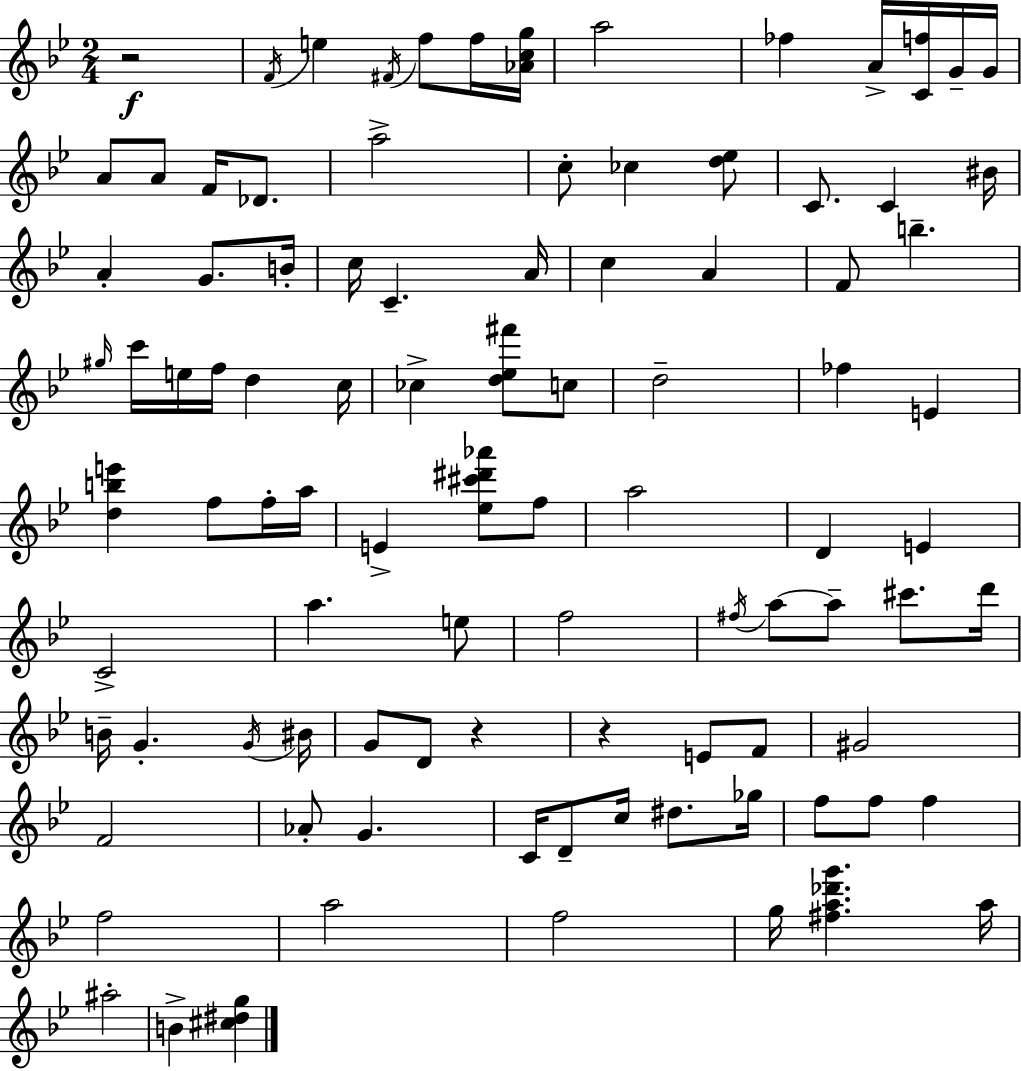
X:1
T:
M:2/4
L:1/8
K:Bb
!f!z4 | {/F/2} =e2 {/^F/2} =f =f/2 [_Acg]/2 | a4 | _f2 !accent!A/2 [C=f]/2 !tenuto!G/2 G/2 |
A A F/2 _D3/2 | !accent!a4 | .c _c2 [de] | C3/2 C2 ^B/2 |
.A2 G3/2 .=B/2 | c/2 !tenuto!C3 A/2 | c2 A2 | F !tenuto!=b3 |
{^g/2} c'/2 =e/2 f/2 d2 c/2 | !accent!_c2 [de^f'] =c | !tenuto!d4 | _f2 =E2 |
[d=b=e']2 f .f/2 a/2 | !accent!=E2 [_e^c'^d'_a'] f | a4 | D2 =E2 |
!accent!C4 | a3 =e | f4 | {/^f/2} a- !tenuto!a ^c'3/2 d'/2 |
!tenuto!=B/2 .G3 {/G/2} ^B/2 | G D z2 | z2 =E F | ^G4 |
F4 | ._A G3 | C/2 !tenuto!D c/2 ^d3/2 _g/2 | f f f2 |
f4 | a4 | f4 | g/2 [^fa_d'g']3 a/2 |
.^a4 | !accent!=B2 [^c^dg]2 |]